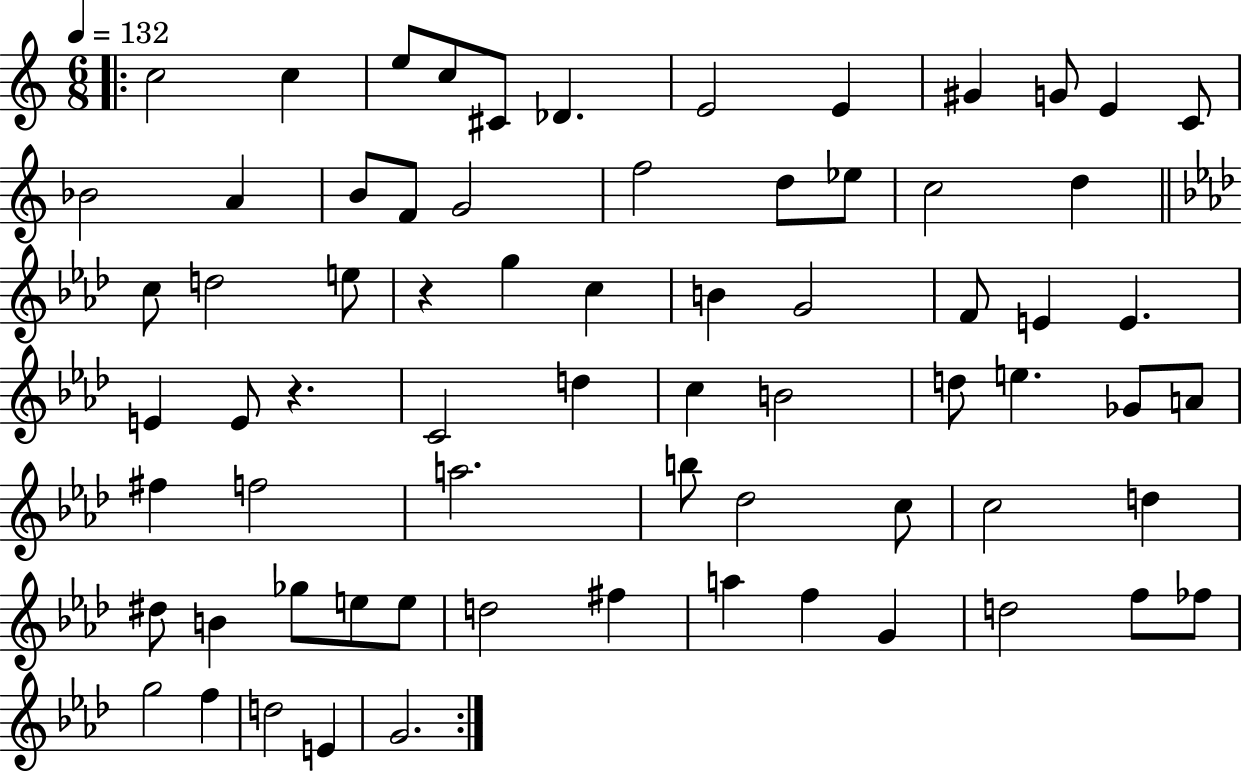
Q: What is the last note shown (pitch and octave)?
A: G4